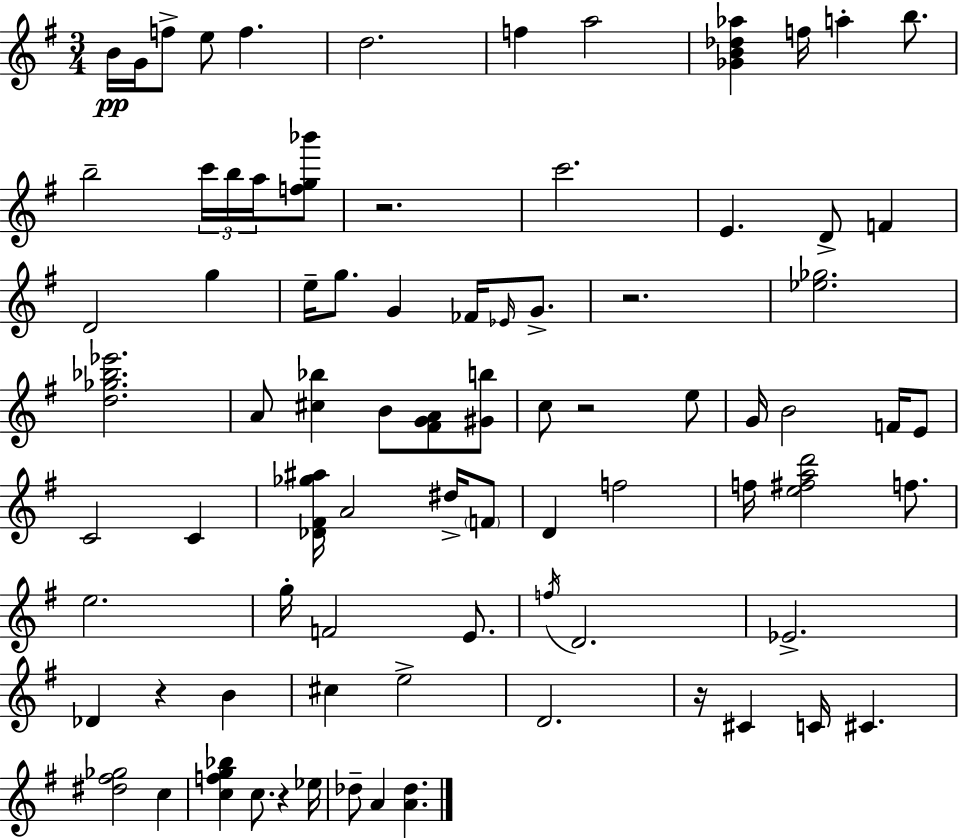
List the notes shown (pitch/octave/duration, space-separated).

B4/s G4/s F5/e E5/e F5/q. D5/h. F5/q A5/h [Gb4,B4,Db5,Ab5]/q F5/s A5/q B5/e. B5/h 3(C6/s B5/s A5/s) [F5,G5,Bb6]/e R/h. C6/h. E4/q. D4/e F4/q D4/h G5/q E5/s G5/e. G4/q Fb4/s {Eb4/s} G4/e. R/h. [Eb5,Gb5]/h. [D5,Gb5,Bb5,Eb6]/h. A4/e [C#5,Bb5]/q B4/e [F#4,G4,A4]/e [G#4,B5]/e C5/e R/h E5/e G4/s B4/h F4/s E4/e C4/h C4/q [Db4,F#4,Gb5,A#5]/s A4/h D#5/s F4/e D4/q F5/h F5/s [E5,F#5,A5,D6]/h F5/e. E5/h. G5/s F4/h E4/e. {F5/s} D4/h. Eb4/h. Db4/q R/q B4/q C#5/q E5/h D4/h. R/s C#4/q C4/s C#4/q. [D#5,F#5,Gb5]/h C5/q [C5,F5,G5,Bb5]/q C5/e. R/q Eb5/s Db5/e A4/q [A4,Db5]/q.